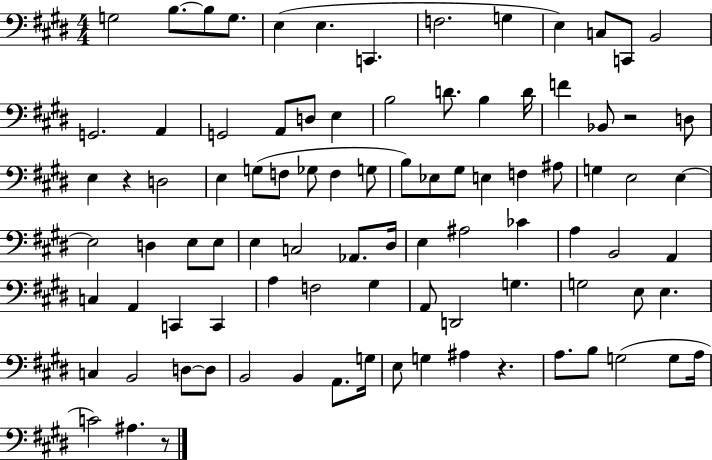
G3/h B3/e. B3/e G3/e. E3/q E3/q. C2/q. F3/h. G3/q E3/q C3/e C2/e B2/h G2/h. A2/q G2/h A2/e D3/e E3/q B3/h D4/e. B3/q D4/s F4/q Bb2/e R/h D3/e E3/q R/q D3/h E3/q G3/e F3/e Gb3/e F3/q G3/e B3/e Eb3/e G#3/e E3/q F3/q A#3/e G3/q E3/h E3/q E3/h D3/q E3/e E3/e E3/q C3/h Ab2/e. D#3/s E3/q A#3/h Cb4/q A3/q B2/h A2/q C3/q A2/q C2/q C2/q A3/q F3/h G#3/q A2/e D2/h G3/q. G3/h E3/e E3/q. C3/q B2/h D3/e D3/e B2/h B2/q A2/e. G3/s E3/e G3/q A#3/q R/q. A3/e. B3/e G3/h G3/e A3/s C4/h A#3/q. R/e